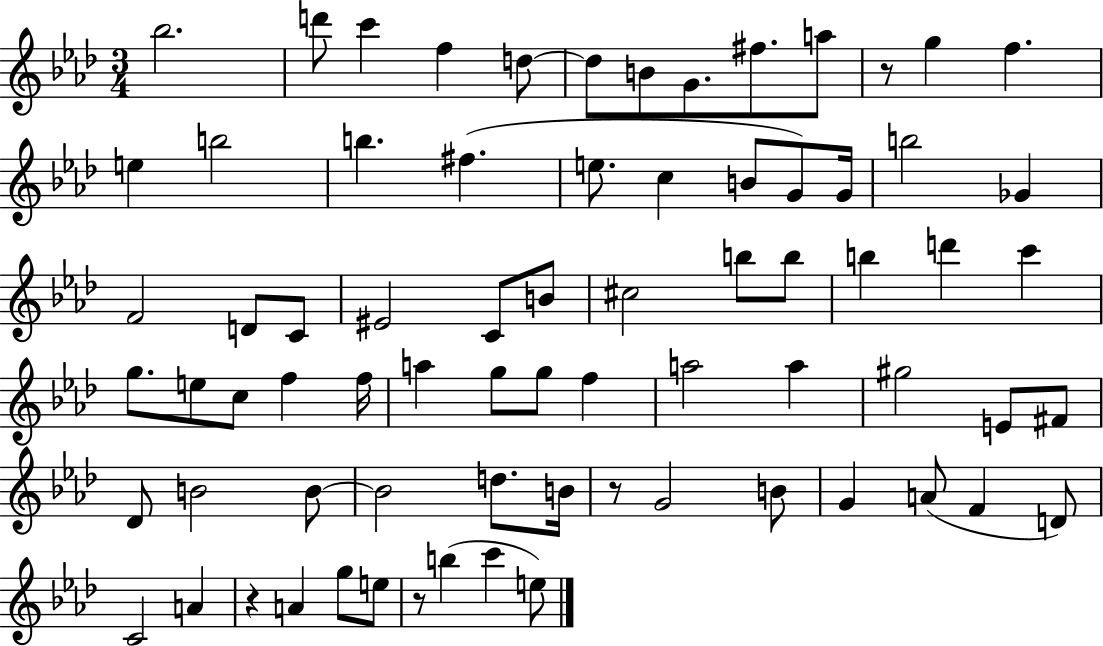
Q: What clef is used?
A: treble